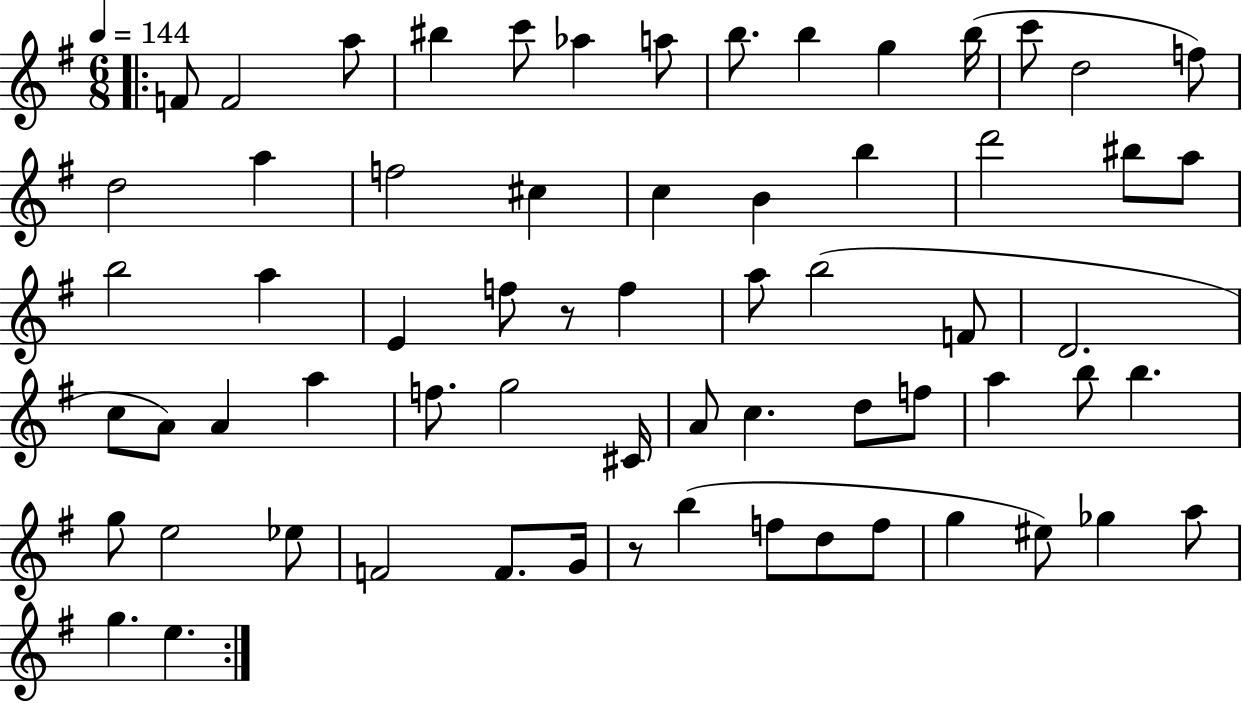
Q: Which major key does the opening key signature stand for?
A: G major